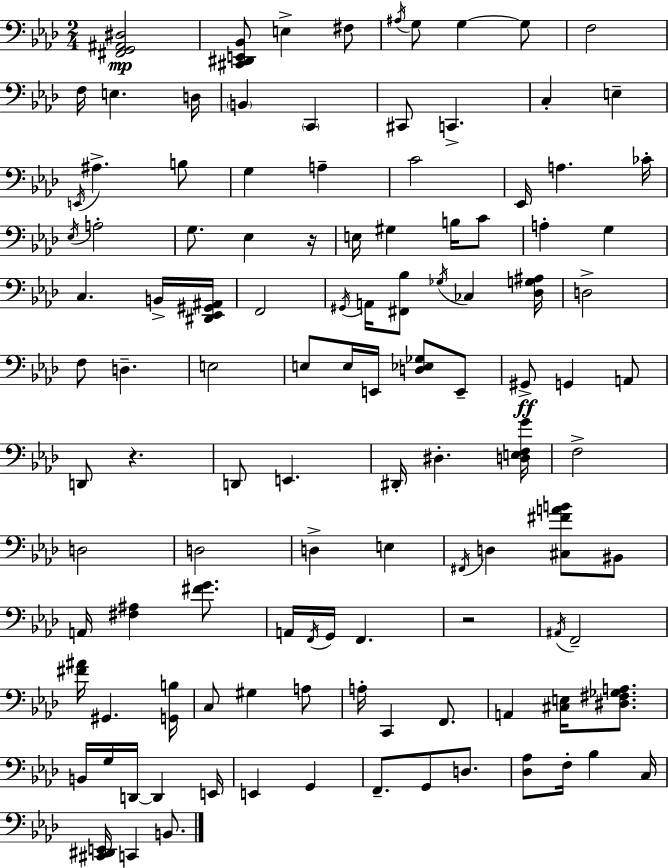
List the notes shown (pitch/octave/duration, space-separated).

[F#2,G2,A#2,D#3]/h [C#2,D#2,E2,Bb2]/e E3/q F#3/e {A#3/s} G3/e G3/q G3/e F3/h F3/s E3/q. D3/s B2/q C2/q C#2/e C2/q. C3/q E3/q {E2/s} A#3/q. B3/e G3/q A3/q C4/h Eb2/s A3/q. Cb4/s {Eb3/s} A3/h G3/e. Eb3/q R/s E3/s G#3/q B3/s C4/e A3/q G3/q C3/q. B2/s [D#2,Eb2,G#2,A#2]/s F2/h {G#2/s} A2/s [F#2,Bb3]/e {Gb3/s} Cb3/q [Db3,G3,A#3]/s D3/h F3/e D3/q. E3/h E3/e E3/s E2/s [D3,Eb3,Gb3]/e E2/e G#2/e G2/q A2/e D2/e R/q. D2/e E2/q. D#2/s D#3/q. [D3,E3,F3,G4]/s F3/h D3/h D3/h D3/q E3/q {F#2/s} D3/q [C#3,F#4,A4,B4]/e B#2/e A2/s [F#3,A#3]/q [F#4,G4]/e. A2/s {F2/s} G2/s F2/q. R/h {A#2/s} F2/h [F#4,A#4]/s G#2/q. [G2,B3]/s C3/e G#3/q A3/e A3/s C2/q F2/e. A2/q [C#3,E3]/s [D#3,F#3,Gb3,A3]/e. B2/s G3/s D2/s D2/q E2/s E2/q G2/q F2/e. G2/e D3/e. [Db3,Ab3]/e F3/s Bb3/q C3/s [C#2,D#2,E2]/s C2/q B2/e.